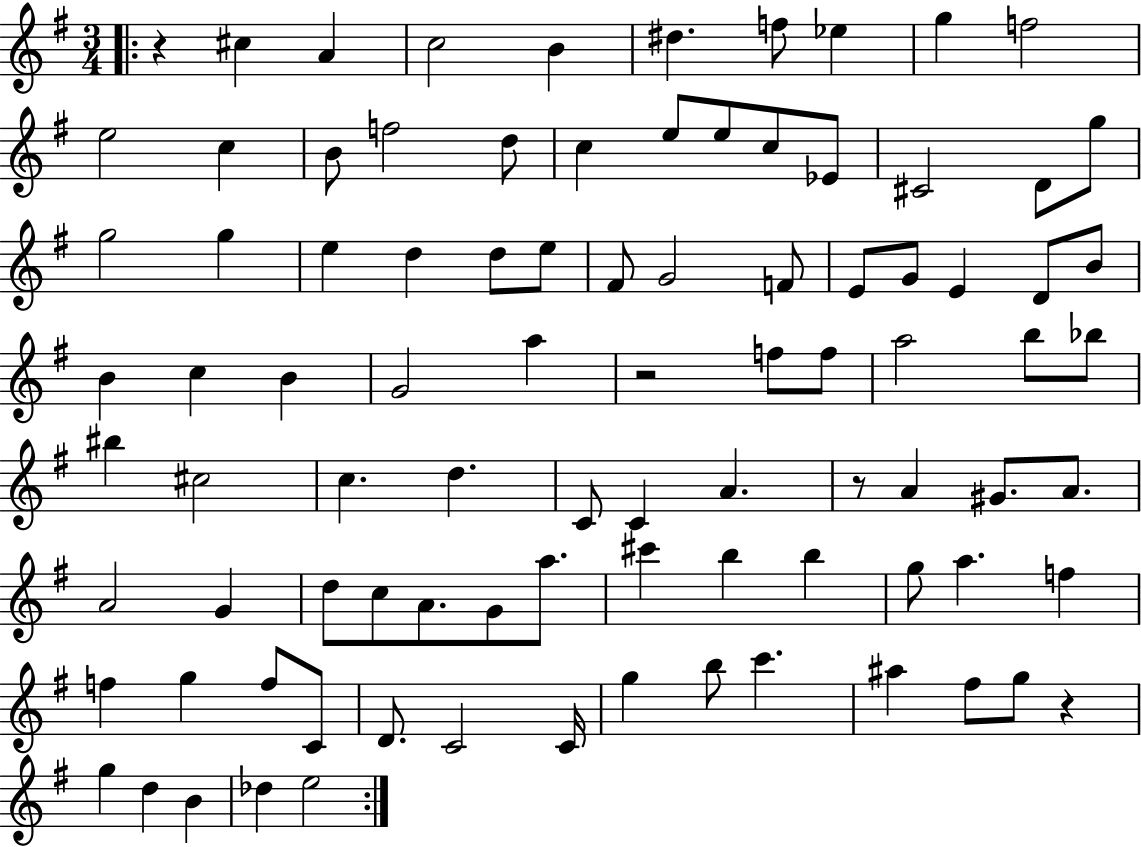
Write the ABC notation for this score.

X:1
T:
M:3/4
L:1/8
K:G
|: z2 ^c2 A2 | c4 B2 | ^d3 =f _e2 | g2 =f4 |
e4 c2 | B =f4 d | c2 e e c _E | ^C4 D g |
g4 g2 | e2 d2 d e | F G4 =F | E G E2 D B |
B2 c2 B2 | G4 a2 | z4 =f =f | a4 b _b |
^b2 ^c4 | c3 d3 | C C2 A3 | z A2 ^G3/2 A3/2 |
A4 G2 | d c A3/2 G a3/2 | ^c'2 b2 b2 | g a3 =f2 |
=f2 g2 =f C | D3/2 C4 C/2 | g2 b c'3 | ^a2 f g z2 |
g2 d2 B2 | _d2 e4 :|